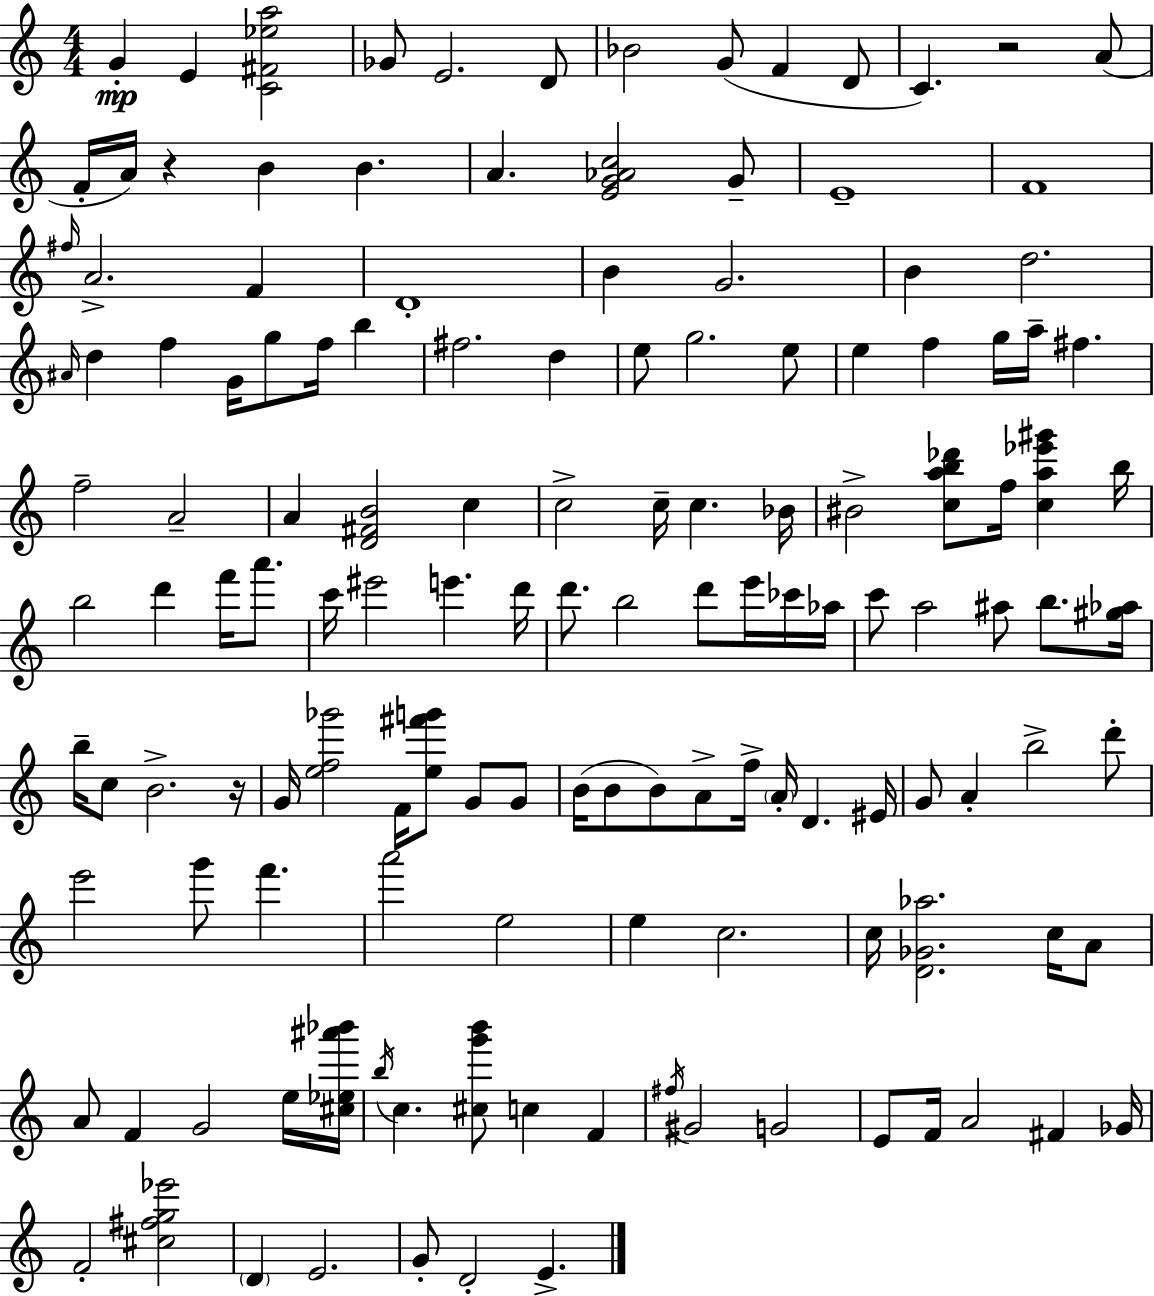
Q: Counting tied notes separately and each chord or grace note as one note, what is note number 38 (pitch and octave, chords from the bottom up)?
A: D5